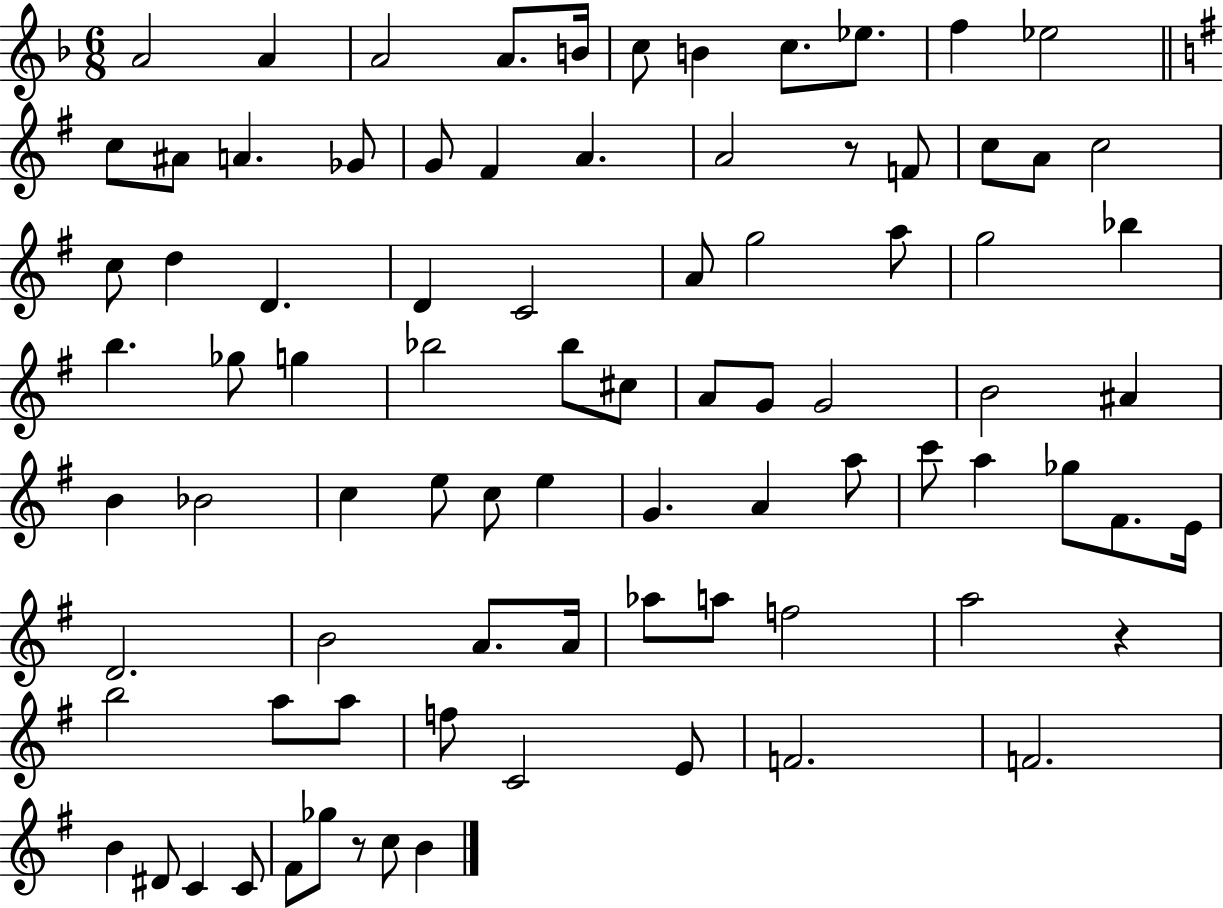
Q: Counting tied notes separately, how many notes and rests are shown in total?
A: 85